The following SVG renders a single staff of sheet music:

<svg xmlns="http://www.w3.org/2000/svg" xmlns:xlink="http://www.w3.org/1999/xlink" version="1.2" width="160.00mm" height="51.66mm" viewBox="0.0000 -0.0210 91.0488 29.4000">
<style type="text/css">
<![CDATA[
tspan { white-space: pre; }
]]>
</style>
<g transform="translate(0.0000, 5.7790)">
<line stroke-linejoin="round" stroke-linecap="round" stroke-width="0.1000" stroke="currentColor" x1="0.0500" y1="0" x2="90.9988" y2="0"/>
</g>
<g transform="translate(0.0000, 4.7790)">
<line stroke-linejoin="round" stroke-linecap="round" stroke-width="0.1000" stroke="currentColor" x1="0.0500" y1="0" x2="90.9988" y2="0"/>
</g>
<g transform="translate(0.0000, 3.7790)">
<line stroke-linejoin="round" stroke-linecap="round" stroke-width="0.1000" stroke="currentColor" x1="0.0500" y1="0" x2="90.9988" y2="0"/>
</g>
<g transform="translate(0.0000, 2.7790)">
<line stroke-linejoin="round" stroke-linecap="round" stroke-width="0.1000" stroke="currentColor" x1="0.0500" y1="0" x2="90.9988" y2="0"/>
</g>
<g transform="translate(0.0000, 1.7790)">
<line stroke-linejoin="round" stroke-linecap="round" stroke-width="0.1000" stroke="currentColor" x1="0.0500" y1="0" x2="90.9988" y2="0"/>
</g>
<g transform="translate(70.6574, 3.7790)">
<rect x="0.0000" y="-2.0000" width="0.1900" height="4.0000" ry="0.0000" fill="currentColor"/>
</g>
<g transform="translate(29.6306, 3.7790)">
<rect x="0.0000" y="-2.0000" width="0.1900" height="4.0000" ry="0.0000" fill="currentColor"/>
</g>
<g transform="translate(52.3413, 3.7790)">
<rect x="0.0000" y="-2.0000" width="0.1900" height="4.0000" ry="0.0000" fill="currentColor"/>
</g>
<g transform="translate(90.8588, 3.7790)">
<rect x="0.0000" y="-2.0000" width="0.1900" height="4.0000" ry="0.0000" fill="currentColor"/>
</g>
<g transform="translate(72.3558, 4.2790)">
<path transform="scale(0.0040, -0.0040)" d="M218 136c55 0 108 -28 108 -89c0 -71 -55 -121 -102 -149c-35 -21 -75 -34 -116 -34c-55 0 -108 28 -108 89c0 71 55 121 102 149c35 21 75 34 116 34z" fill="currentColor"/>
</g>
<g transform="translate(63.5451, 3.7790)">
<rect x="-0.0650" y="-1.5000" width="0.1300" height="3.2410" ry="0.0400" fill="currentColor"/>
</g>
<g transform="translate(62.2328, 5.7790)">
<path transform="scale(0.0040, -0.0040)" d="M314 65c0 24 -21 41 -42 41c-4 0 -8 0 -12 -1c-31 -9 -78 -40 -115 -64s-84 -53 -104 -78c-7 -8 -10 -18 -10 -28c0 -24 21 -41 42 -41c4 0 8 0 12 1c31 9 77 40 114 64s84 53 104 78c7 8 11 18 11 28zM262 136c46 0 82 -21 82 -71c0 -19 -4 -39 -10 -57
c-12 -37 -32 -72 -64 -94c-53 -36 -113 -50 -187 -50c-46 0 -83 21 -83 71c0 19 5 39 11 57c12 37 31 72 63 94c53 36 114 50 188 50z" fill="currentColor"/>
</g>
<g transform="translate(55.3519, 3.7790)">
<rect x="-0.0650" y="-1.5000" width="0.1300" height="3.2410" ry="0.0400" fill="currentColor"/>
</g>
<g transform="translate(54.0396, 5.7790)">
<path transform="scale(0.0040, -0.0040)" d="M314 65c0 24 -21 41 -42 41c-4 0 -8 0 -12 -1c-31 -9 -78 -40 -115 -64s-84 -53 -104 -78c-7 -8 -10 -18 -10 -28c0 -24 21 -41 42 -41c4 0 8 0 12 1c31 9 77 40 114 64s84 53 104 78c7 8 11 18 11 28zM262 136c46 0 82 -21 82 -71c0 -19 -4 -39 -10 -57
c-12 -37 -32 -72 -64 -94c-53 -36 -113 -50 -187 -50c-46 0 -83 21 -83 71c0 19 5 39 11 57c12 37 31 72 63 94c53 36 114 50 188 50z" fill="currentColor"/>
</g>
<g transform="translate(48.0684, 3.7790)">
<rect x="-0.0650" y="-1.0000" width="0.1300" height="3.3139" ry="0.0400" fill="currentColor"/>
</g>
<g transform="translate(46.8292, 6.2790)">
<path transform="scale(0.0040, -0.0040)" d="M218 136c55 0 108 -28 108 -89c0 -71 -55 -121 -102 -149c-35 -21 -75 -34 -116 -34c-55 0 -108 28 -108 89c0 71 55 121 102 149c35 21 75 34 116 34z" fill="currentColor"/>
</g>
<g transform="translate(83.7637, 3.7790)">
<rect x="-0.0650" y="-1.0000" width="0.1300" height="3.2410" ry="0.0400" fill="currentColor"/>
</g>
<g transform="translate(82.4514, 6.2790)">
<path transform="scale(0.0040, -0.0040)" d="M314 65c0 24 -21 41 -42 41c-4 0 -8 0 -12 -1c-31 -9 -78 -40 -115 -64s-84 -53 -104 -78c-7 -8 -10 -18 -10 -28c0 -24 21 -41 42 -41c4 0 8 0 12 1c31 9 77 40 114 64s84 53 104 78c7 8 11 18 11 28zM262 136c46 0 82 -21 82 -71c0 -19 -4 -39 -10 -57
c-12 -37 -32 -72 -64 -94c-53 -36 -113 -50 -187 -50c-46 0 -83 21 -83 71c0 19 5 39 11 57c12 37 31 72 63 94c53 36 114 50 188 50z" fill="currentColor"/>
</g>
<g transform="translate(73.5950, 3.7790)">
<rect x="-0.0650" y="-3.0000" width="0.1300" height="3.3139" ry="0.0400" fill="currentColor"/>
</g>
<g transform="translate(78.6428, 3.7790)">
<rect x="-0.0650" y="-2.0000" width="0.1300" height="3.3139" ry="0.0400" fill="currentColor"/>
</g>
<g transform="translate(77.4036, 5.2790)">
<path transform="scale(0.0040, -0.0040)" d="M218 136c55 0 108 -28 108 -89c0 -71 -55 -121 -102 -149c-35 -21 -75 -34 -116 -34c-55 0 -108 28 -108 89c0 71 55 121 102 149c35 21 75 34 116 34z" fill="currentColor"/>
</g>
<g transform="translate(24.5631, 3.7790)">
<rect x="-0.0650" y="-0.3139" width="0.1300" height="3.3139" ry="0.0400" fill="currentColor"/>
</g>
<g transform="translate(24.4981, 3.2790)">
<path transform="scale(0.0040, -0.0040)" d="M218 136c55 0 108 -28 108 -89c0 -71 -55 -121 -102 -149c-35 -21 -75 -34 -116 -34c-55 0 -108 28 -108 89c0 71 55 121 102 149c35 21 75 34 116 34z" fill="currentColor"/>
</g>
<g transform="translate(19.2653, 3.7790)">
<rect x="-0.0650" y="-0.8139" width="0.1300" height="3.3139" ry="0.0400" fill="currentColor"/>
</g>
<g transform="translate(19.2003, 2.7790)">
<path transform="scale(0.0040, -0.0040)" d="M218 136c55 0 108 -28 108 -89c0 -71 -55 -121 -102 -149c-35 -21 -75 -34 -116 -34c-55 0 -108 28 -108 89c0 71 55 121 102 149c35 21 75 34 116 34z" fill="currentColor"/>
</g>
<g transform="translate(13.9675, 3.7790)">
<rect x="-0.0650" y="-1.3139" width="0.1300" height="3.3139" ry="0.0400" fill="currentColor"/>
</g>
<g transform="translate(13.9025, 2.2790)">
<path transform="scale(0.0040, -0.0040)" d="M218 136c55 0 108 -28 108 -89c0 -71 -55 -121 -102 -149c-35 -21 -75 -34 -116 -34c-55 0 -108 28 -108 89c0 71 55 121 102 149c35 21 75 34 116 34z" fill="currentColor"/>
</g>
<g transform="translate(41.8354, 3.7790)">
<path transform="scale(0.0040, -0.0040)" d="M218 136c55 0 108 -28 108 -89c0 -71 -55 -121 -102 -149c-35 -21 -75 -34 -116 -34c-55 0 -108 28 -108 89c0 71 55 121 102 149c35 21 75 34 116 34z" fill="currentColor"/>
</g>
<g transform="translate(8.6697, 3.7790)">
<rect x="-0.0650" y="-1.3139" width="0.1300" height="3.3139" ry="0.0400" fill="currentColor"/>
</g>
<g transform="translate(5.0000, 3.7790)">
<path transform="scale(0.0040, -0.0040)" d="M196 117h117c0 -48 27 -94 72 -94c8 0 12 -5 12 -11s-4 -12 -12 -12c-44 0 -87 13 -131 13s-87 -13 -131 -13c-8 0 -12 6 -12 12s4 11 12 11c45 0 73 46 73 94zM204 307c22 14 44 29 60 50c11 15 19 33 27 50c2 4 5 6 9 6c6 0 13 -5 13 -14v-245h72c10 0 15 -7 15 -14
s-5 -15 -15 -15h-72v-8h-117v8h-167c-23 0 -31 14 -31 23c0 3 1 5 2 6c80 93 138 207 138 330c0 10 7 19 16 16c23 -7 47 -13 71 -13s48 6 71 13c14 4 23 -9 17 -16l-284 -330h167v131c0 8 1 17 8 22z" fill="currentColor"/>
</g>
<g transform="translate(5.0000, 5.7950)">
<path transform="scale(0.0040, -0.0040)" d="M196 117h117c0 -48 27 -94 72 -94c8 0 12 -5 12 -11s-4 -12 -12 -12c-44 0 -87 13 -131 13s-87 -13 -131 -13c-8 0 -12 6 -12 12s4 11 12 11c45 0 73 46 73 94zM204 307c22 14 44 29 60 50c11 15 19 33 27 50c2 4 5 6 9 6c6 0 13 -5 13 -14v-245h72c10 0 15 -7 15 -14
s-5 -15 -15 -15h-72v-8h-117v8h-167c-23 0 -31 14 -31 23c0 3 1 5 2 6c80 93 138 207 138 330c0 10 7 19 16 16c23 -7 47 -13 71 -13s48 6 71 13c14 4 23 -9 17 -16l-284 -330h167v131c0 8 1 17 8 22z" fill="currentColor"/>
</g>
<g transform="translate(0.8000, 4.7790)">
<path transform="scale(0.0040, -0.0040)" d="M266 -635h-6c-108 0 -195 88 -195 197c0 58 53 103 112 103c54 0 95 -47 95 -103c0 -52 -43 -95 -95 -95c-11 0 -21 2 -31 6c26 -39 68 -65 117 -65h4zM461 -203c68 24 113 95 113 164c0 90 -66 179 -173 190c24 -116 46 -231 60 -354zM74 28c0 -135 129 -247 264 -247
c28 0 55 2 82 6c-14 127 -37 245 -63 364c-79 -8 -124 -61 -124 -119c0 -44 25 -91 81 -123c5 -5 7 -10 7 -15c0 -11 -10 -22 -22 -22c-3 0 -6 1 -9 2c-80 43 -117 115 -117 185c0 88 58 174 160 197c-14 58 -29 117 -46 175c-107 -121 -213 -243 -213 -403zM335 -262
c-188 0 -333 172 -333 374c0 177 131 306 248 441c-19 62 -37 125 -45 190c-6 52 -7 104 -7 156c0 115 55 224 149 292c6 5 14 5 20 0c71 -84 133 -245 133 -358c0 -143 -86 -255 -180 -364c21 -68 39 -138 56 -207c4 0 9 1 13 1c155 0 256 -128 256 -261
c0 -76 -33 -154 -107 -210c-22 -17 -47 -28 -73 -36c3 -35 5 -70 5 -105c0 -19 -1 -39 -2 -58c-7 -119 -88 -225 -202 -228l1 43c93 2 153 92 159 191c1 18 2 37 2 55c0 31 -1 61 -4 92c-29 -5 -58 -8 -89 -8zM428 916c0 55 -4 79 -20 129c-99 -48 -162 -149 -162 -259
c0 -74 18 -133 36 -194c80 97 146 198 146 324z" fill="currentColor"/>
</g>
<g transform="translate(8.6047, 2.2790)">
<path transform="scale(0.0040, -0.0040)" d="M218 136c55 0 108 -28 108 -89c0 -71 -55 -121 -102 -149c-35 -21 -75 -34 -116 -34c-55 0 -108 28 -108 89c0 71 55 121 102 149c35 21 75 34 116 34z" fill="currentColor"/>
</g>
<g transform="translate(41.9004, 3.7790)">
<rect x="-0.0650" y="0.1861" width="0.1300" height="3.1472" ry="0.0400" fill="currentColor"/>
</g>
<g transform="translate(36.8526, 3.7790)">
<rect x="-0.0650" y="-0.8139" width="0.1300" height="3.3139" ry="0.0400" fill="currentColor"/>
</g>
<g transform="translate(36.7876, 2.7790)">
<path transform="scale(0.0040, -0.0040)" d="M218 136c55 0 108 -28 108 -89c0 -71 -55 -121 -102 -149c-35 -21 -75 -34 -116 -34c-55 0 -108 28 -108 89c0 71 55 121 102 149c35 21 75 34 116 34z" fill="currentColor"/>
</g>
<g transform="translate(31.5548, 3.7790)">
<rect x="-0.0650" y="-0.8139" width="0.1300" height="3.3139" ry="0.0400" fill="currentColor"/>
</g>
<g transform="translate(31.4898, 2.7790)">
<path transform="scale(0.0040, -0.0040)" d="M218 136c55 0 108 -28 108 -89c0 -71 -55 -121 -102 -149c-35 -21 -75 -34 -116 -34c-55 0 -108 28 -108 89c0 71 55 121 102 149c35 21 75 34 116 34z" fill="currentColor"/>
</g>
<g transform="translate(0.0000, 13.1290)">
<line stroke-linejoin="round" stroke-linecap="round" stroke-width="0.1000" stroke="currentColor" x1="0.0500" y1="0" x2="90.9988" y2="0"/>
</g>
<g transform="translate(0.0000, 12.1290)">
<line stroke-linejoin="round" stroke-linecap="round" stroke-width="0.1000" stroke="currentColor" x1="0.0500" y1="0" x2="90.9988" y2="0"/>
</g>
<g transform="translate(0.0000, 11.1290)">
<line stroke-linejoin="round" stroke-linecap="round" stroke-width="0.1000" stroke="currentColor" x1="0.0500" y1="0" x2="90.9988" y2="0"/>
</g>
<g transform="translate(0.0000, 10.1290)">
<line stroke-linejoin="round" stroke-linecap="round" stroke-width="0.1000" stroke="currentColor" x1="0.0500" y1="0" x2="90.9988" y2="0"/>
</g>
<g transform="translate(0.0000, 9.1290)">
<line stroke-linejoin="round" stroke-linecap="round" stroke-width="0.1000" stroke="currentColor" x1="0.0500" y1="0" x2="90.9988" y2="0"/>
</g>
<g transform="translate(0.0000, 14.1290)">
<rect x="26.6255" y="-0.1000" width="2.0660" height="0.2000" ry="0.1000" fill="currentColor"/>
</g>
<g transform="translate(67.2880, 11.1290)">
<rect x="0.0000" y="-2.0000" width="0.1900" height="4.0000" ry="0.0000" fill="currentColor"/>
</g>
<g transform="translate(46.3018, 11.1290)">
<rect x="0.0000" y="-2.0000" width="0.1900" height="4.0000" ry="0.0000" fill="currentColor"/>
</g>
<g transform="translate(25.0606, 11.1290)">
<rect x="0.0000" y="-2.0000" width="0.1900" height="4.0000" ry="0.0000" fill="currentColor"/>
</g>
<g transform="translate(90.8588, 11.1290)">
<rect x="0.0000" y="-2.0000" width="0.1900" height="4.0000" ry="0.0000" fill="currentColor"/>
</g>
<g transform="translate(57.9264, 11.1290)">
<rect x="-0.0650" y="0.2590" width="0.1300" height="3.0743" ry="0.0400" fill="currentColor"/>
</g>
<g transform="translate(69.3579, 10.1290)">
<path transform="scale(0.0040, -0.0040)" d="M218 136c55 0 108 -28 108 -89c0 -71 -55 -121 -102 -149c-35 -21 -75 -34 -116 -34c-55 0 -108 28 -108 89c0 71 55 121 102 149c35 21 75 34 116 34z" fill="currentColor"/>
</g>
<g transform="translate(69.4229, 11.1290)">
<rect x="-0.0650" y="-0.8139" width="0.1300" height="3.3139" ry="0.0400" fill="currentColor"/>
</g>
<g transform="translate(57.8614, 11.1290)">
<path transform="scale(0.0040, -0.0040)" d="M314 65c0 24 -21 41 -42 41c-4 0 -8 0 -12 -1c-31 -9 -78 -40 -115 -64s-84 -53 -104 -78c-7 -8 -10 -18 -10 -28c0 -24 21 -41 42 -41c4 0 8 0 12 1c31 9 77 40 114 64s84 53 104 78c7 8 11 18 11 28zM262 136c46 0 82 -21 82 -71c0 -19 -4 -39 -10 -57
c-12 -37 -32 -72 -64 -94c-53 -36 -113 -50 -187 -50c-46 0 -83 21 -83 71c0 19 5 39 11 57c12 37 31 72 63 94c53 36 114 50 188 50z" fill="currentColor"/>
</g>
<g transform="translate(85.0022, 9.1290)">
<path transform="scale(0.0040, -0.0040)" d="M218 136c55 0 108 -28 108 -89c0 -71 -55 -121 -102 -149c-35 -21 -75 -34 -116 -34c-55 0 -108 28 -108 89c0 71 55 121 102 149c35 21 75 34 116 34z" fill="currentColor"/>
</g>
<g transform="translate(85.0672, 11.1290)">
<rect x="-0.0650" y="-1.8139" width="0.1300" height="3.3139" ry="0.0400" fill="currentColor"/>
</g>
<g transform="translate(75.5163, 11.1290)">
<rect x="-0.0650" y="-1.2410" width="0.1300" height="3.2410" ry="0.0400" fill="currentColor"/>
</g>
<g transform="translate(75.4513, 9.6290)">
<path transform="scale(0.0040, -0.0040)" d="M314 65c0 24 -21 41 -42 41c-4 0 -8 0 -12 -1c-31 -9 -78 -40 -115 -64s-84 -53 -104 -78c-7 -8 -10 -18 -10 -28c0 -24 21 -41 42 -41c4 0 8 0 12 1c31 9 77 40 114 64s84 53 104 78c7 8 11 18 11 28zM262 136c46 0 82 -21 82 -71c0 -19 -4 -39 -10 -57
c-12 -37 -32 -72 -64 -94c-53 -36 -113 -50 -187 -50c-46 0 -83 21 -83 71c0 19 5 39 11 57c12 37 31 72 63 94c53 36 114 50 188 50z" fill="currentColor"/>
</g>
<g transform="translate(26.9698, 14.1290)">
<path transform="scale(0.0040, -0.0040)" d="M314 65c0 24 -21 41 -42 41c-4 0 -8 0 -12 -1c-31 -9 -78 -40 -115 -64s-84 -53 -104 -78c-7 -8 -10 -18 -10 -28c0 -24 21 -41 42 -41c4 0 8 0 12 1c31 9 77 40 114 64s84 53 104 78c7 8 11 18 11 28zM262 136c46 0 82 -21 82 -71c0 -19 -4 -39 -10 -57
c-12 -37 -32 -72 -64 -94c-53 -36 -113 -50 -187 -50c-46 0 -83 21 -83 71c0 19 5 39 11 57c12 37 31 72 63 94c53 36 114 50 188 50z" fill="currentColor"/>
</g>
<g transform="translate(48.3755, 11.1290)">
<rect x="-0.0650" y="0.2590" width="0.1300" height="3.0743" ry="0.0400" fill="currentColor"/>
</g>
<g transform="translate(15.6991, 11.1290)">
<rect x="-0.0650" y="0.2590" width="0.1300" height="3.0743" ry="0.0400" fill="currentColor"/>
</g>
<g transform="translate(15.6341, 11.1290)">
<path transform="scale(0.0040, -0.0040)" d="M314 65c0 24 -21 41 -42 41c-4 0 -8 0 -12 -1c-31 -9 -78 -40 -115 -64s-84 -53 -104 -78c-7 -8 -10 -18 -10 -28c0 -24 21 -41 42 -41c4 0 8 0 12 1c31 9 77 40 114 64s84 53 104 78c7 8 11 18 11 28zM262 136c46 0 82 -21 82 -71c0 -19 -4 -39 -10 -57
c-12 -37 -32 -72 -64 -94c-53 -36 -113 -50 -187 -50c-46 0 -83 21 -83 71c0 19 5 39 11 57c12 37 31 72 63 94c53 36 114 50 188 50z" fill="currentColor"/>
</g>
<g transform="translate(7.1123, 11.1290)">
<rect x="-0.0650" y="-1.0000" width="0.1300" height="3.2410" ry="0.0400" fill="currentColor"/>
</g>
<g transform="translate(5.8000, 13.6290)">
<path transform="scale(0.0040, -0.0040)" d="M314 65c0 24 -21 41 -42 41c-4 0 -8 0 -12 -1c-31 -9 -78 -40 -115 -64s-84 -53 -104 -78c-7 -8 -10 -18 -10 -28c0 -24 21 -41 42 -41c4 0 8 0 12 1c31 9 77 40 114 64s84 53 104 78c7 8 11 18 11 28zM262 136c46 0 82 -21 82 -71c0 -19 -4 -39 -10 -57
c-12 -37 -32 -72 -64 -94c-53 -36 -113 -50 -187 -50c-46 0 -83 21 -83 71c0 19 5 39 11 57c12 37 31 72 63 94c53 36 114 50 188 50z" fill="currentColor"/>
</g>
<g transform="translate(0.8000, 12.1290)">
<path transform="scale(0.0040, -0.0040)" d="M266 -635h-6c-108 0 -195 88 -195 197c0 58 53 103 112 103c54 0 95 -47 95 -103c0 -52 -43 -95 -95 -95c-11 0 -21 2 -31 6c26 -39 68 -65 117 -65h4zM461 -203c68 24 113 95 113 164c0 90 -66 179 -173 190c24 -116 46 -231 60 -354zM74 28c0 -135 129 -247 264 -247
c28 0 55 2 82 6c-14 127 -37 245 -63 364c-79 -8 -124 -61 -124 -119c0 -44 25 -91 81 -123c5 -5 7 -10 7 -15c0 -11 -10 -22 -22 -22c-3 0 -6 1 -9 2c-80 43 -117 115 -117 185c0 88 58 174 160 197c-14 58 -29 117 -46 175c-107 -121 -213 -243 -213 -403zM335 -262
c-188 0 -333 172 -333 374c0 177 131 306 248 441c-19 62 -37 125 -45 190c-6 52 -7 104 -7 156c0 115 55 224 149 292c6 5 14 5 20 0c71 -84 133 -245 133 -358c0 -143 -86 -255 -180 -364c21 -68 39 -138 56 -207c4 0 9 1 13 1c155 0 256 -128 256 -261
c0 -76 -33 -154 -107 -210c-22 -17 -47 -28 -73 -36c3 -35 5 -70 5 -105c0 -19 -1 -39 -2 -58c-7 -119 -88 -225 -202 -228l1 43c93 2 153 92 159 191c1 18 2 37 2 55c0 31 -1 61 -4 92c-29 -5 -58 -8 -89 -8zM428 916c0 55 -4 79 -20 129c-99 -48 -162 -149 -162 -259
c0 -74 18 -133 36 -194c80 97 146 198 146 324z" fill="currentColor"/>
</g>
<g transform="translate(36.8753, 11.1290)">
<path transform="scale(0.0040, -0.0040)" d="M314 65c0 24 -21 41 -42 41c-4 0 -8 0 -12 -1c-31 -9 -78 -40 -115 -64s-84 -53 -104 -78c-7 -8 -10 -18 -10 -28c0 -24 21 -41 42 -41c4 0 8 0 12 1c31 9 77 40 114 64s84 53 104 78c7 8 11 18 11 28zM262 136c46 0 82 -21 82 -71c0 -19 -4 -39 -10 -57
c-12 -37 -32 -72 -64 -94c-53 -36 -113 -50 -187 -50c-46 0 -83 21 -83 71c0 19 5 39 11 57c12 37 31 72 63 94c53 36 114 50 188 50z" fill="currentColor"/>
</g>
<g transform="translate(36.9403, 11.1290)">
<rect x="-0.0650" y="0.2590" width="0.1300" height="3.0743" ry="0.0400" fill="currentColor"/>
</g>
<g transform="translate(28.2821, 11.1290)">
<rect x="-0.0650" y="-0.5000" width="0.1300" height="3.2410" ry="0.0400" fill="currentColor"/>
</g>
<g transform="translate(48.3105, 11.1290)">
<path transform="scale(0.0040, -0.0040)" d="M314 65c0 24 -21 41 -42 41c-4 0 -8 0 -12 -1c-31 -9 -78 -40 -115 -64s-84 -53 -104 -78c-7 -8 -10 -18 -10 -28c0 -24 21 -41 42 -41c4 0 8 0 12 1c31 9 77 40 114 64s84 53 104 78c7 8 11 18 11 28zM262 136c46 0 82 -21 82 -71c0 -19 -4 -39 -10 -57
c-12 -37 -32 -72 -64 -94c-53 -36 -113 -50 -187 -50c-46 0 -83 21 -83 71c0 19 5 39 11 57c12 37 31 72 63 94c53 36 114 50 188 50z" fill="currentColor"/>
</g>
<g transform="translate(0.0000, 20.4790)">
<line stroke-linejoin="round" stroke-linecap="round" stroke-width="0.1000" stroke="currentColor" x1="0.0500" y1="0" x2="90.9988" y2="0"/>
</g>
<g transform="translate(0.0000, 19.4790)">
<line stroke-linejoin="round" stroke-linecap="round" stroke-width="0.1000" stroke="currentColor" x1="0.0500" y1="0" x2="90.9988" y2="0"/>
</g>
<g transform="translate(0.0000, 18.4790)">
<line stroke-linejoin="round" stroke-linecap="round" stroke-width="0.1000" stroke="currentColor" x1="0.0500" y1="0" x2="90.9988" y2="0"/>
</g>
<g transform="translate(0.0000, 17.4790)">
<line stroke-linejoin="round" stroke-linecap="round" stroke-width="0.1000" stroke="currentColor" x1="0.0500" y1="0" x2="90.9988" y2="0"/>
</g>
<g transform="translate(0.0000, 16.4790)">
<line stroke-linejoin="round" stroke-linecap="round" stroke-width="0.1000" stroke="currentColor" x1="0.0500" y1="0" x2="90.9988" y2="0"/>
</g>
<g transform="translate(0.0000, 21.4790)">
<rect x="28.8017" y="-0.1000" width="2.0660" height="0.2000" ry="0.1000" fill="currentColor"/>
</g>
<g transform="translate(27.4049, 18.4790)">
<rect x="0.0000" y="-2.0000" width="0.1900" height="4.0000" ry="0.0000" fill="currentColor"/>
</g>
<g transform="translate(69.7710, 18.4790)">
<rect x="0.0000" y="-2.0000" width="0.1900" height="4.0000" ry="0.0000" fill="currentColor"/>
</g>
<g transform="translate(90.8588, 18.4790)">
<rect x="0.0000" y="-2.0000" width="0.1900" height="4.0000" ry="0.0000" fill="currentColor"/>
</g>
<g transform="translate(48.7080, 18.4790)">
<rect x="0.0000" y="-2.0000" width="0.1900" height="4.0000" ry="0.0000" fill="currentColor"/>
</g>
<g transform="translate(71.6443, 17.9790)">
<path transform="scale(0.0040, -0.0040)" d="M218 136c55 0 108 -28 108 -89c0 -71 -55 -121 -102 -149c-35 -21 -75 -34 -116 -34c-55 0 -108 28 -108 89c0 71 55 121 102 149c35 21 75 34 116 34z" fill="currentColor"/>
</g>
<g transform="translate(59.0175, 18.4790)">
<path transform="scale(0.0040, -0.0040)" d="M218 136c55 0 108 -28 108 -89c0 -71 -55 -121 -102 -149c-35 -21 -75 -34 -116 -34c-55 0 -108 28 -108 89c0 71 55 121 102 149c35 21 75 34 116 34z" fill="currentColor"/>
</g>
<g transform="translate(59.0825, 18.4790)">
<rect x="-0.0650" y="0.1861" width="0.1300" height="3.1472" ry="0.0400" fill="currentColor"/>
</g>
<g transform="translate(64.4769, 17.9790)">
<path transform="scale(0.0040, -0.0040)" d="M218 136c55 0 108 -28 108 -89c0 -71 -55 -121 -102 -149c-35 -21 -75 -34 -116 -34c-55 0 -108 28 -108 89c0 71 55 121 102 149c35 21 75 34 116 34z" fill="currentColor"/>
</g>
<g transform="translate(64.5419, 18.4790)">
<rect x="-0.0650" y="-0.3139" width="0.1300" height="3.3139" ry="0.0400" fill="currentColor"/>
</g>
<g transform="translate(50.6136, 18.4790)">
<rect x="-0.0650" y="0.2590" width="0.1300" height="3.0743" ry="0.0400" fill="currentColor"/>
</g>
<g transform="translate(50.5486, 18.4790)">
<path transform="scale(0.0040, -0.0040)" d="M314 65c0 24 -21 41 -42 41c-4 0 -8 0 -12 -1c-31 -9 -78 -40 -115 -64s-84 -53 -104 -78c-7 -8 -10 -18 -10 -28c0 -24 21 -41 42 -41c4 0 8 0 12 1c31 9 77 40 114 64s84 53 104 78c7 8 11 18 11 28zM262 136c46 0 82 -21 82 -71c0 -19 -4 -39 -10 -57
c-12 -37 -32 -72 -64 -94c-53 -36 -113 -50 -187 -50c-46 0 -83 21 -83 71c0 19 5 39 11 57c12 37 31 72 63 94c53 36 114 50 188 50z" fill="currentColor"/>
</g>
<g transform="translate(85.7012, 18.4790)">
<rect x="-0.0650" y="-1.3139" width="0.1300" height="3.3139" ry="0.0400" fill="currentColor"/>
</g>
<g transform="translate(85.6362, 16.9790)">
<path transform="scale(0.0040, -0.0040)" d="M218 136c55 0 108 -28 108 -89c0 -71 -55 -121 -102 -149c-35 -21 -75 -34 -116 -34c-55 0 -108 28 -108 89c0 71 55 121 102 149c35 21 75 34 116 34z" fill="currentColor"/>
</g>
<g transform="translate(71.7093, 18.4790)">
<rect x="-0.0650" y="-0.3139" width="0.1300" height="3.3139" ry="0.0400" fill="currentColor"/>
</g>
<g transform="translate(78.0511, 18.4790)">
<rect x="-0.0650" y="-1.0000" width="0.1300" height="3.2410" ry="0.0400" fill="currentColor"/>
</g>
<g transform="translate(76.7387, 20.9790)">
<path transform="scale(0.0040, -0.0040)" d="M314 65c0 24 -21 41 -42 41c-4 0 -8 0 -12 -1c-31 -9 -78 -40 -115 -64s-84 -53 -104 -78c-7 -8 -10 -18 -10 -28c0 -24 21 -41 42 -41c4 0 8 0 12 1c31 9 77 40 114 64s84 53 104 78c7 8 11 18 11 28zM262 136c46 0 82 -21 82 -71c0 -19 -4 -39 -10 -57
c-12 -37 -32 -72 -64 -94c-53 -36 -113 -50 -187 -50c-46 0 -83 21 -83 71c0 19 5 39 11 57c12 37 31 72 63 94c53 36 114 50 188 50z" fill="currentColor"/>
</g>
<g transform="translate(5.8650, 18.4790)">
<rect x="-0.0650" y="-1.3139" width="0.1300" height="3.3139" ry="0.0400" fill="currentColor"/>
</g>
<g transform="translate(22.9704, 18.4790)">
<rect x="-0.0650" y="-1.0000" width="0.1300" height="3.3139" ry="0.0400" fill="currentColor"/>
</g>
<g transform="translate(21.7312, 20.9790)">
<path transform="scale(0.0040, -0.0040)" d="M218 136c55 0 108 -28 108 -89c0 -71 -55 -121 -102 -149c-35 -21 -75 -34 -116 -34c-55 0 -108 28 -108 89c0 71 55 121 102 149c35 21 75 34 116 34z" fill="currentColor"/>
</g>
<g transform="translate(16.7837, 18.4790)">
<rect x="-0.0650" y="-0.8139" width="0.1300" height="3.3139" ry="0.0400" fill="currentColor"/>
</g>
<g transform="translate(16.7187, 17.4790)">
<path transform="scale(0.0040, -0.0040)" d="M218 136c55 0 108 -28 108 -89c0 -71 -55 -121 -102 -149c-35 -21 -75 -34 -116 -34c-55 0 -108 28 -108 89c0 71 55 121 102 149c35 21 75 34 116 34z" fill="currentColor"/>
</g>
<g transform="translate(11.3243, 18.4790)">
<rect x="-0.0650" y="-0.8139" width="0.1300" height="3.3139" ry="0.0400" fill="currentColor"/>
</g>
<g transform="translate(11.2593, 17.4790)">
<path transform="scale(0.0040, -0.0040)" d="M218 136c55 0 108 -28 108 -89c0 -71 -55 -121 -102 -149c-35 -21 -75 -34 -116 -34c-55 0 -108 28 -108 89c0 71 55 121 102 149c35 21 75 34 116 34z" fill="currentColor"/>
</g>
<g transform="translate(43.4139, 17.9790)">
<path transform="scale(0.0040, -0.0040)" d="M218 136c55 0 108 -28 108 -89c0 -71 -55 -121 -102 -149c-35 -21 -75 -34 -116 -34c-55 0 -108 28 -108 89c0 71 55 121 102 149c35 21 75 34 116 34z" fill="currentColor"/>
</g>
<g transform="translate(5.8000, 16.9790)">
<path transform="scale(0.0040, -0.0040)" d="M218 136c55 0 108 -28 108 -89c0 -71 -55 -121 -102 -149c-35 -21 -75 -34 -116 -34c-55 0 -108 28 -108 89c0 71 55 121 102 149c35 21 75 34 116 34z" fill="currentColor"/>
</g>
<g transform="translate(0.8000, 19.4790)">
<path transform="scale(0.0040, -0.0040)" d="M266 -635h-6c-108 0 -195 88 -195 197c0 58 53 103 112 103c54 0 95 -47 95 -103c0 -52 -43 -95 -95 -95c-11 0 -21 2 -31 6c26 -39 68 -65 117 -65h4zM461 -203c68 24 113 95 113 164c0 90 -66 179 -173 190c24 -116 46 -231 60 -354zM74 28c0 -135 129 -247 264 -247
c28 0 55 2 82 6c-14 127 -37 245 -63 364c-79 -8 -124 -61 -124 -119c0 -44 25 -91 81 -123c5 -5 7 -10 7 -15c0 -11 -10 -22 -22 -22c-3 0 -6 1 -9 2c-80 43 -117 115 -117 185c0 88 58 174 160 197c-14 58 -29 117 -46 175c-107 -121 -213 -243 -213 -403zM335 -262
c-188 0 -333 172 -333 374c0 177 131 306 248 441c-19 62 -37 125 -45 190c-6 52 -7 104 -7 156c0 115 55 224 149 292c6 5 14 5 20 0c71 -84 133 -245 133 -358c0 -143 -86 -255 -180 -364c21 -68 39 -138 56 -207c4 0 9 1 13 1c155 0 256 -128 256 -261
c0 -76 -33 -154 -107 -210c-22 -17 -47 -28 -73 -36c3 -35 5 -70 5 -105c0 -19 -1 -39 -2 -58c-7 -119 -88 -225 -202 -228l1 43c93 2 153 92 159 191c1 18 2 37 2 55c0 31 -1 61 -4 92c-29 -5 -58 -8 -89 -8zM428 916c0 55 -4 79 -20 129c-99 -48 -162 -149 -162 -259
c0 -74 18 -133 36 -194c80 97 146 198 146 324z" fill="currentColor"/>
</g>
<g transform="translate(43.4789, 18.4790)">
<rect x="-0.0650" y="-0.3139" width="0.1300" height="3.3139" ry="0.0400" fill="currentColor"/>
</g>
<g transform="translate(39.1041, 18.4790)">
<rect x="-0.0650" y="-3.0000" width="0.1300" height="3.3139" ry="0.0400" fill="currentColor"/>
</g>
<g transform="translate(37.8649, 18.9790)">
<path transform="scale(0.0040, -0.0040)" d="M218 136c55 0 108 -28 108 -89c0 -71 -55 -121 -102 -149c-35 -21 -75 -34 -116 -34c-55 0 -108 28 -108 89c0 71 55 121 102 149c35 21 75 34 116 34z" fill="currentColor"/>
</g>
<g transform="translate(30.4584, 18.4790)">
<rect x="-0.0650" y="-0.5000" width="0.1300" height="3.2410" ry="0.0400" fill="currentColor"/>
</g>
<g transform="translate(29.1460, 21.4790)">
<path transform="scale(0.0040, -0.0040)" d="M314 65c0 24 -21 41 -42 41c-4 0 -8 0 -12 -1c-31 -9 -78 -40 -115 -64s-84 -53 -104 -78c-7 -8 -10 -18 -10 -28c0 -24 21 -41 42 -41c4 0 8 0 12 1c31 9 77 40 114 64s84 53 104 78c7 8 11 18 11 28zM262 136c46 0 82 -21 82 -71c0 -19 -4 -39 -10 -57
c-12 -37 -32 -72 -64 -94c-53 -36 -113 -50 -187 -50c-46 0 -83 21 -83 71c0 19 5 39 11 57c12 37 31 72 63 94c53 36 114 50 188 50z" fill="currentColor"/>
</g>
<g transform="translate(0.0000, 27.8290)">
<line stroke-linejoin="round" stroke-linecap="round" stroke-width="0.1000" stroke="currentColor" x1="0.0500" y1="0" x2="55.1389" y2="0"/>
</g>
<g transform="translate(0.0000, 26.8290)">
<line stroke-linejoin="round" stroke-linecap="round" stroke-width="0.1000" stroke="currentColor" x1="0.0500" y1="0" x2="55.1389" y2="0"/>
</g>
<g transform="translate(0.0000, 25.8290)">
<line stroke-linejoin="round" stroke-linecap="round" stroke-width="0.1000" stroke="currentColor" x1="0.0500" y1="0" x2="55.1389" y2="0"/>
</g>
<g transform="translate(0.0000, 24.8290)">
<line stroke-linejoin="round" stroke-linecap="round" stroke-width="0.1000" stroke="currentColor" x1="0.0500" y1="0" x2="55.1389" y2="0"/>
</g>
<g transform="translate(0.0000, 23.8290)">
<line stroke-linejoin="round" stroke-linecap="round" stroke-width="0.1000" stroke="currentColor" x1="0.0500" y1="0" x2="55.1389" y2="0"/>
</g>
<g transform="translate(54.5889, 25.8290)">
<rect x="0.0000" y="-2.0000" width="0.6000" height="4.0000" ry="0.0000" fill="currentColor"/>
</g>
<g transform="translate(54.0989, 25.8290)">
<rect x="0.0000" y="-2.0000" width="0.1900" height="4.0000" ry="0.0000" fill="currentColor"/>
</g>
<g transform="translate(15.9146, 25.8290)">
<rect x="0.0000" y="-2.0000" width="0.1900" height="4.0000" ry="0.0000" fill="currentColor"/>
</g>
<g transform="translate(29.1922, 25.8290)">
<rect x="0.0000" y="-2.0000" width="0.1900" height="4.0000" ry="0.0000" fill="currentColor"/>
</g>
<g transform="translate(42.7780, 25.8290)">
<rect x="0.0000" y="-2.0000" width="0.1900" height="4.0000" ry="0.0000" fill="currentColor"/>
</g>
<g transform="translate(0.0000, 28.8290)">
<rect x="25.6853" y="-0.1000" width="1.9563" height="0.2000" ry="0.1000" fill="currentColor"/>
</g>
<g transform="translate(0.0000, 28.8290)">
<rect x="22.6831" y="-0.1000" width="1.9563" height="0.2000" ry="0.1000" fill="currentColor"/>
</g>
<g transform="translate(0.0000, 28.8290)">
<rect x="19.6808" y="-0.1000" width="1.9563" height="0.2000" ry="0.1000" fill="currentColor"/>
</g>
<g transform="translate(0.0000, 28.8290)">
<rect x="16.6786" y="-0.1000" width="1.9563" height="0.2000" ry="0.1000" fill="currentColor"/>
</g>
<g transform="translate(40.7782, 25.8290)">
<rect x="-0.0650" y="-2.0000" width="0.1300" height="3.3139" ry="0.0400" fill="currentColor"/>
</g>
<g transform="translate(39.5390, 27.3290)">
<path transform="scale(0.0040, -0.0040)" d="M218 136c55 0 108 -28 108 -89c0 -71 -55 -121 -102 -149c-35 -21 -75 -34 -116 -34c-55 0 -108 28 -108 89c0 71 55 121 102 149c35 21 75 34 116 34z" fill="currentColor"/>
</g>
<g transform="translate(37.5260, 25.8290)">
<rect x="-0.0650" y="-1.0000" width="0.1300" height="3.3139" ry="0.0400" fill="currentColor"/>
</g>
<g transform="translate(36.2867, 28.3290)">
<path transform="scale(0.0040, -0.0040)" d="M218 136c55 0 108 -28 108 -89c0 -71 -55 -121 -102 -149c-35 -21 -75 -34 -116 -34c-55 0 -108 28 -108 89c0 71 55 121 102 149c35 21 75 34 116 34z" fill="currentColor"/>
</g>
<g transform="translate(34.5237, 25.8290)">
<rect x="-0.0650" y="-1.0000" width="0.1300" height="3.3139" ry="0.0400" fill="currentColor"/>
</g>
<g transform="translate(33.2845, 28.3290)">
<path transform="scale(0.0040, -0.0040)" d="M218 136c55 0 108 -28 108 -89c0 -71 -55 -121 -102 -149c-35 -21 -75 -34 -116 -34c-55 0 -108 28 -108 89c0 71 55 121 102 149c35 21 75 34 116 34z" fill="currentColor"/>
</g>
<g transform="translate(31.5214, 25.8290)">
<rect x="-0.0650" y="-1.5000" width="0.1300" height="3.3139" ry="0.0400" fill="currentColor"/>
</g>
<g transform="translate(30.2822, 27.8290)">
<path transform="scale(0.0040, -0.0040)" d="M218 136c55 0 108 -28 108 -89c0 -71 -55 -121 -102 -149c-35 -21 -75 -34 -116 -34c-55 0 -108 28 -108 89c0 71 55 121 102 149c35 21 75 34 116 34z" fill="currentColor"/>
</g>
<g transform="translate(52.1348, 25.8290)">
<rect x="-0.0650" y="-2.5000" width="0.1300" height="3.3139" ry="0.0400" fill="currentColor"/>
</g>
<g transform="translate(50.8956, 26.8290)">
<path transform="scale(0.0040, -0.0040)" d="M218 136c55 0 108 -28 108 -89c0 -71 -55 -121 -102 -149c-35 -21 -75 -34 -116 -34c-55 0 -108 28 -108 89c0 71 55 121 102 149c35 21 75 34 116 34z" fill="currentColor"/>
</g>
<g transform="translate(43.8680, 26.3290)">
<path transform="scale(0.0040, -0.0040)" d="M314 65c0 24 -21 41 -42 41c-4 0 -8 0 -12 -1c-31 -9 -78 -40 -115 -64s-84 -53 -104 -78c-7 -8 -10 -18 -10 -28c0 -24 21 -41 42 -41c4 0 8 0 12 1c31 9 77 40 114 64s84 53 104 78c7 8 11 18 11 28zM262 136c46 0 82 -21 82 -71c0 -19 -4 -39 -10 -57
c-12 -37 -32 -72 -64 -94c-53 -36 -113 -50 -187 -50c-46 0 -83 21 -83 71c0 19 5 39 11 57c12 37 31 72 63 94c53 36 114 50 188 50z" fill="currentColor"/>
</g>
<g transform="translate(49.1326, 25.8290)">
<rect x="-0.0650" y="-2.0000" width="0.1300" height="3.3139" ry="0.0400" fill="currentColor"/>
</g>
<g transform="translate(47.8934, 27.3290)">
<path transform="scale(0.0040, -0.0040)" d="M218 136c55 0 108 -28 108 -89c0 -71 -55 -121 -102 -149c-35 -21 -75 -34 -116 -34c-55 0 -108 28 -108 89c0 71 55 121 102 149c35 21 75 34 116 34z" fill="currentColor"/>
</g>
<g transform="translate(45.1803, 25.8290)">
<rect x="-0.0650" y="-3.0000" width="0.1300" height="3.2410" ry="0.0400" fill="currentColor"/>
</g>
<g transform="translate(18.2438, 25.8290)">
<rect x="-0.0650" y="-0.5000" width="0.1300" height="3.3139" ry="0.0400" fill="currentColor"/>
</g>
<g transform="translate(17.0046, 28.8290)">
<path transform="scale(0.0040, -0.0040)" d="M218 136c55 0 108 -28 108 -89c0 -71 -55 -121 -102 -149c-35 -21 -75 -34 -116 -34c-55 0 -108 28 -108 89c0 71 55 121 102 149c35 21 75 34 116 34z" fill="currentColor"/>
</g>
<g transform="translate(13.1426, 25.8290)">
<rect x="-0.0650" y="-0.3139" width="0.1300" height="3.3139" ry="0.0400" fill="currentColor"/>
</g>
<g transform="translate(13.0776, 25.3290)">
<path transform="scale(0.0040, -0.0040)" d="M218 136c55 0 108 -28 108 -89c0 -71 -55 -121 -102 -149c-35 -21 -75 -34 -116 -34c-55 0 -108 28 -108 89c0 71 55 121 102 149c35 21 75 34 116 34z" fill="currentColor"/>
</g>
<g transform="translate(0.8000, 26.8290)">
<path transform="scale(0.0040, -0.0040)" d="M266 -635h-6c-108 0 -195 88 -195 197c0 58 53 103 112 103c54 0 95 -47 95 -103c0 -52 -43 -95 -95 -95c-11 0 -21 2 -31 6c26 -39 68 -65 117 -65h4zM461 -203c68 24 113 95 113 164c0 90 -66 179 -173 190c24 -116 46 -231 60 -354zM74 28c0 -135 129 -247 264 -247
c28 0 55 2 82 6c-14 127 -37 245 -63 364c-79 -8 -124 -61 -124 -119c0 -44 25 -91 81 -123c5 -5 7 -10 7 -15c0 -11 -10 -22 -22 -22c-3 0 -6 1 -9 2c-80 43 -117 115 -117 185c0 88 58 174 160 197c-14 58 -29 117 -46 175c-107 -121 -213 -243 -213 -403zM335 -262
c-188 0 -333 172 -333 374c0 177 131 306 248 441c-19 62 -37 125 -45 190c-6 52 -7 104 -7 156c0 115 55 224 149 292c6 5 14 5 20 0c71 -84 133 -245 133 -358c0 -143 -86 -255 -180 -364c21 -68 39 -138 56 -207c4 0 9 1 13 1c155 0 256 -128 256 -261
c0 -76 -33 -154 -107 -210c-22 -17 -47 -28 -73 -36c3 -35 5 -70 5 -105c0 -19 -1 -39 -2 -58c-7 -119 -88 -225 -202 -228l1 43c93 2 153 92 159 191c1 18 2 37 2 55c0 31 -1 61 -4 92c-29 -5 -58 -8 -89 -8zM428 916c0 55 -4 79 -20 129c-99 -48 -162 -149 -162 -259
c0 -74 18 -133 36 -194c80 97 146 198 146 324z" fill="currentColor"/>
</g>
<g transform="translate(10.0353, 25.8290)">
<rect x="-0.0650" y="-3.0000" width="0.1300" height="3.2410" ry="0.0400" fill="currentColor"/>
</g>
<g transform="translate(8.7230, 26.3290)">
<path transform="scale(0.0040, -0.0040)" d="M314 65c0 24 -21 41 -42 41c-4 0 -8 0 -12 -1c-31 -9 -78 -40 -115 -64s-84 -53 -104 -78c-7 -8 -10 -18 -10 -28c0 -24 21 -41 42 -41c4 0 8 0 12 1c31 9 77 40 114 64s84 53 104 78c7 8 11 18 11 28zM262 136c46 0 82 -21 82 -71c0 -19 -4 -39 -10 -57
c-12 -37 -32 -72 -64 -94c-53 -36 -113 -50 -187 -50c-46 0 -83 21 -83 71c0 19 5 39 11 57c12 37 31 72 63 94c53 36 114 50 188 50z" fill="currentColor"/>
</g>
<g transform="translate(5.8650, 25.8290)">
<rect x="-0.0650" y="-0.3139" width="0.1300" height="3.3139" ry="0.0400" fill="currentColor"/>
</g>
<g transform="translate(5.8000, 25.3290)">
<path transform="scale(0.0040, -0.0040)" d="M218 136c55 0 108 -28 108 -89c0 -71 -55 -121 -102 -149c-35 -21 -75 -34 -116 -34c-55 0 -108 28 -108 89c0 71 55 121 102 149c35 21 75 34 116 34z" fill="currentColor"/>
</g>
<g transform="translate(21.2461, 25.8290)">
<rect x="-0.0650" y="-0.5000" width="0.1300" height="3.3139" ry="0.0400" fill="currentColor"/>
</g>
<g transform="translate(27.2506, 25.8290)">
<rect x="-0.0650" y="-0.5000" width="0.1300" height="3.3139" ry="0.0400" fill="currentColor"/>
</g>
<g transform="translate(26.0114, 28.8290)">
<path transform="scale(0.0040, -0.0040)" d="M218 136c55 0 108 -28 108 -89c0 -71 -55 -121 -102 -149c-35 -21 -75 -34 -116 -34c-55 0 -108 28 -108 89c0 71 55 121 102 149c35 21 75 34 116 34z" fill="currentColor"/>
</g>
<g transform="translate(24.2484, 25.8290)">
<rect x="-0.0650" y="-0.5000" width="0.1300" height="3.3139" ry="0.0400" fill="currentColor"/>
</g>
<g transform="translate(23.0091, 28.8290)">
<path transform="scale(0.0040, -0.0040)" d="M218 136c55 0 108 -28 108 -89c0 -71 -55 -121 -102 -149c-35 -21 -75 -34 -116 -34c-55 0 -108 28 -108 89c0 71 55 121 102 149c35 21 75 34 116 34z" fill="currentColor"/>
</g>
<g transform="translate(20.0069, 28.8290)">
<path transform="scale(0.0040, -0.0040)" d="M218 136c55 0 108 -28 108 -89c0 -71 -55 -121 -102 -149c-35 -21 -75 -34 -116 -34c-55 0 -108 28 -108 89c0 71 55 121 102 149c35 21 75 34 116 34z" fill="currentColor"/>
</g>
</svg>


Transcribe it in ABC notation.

X:1
T:
M:4/4
L:1/8
K:C
e2 e2 d2 c2 | d2 d2 B2 D2 | E4 E4 | A2 F2 D4 |
D4 B4 | C4 B4 | B4 B4 | d2 e4 f2 |
e2 d2 d2 D2 | C4 A2 c2 | B4 B2 c2 | c2 D4 e2 |
c2 A4 c2 | C2 C2 C2 C2 | E2 D2 D2 F2 | A4 F2 G2 |]